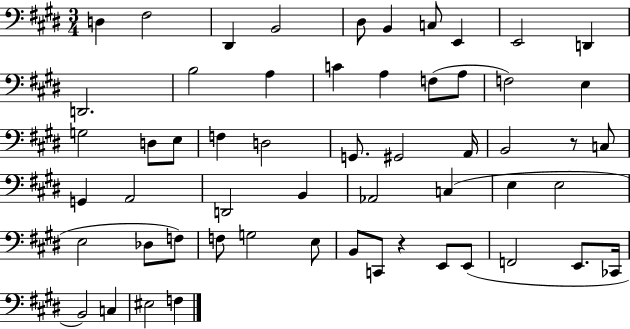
X:1
T:
M:3/4
L:1/8
K:E clef=bass
=D,2 F,4 | D,,2 B,,4 | D, B,,2 =C, E,,2 | E,,4 =D,,2 |
=D,,6 | B,4 A,2 | =C2 A,2 (=F, A, | =F,4) E,2 |
=G,4 =D, E, | =F,2 =D,4 | =G,,3/2 ^G,,4 A,,/2 | B,,4 z =C, |
=G,,2 A,,4 | =D,,4 B,,2 | _A,,4 (=C,2 | E,2 E,4 |
E,4 _D, =F,) | =F, =G,4 E, | B,, =C,, z2 E,, (E,, | =F,,4 E,,3/2 _C,,/2 |
B,,4) =C,2 | ^E,4 =F,2 |]